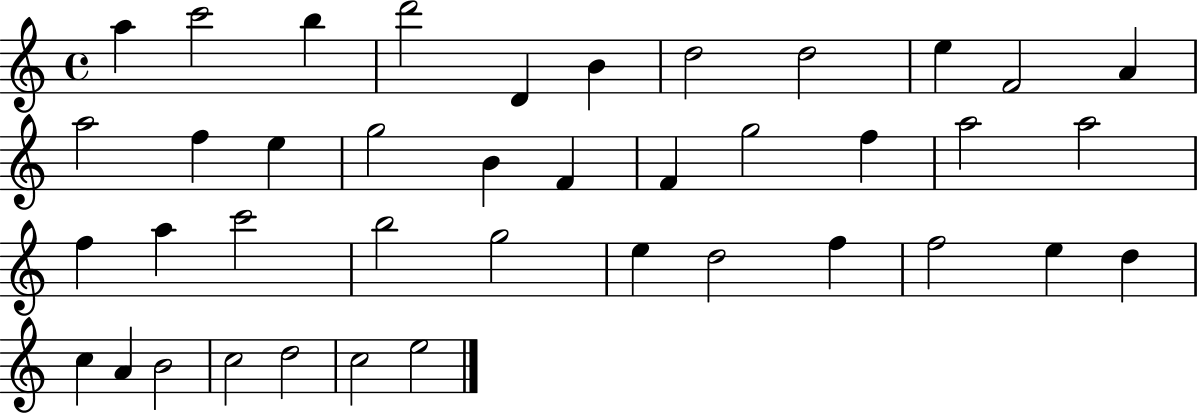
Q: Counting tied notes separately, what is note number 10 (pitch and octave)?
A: F4